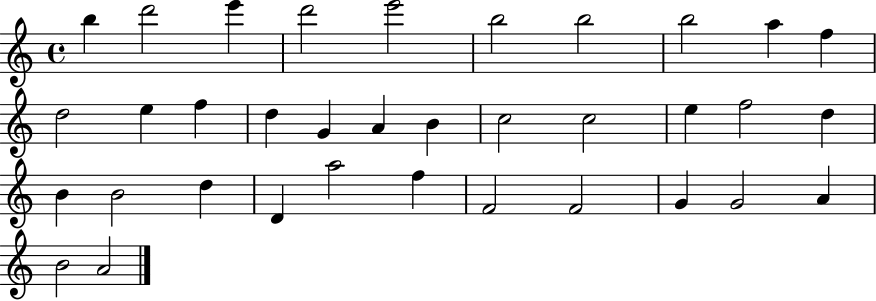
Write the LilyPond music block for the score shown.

{
  \clef treble
  \time 4/4
  \defaultTimeSignature
  \key c \major
  b''4 d'''2 e'''4 | d'''2 e'''2 | b''2 b''2 | b''2 a''4 f''4 | \break d''2 e''4 f''4 | d''4 g'4 a'4 b'4 | c''2 c''2 | e''4 f''2 d''4 | \break b'4 b'2 d''4 | d'4 a''2 f''4 | f'2 f'2 | g'4 g'2 a'4 | \break b'2 a'2 | \bar "|."
}